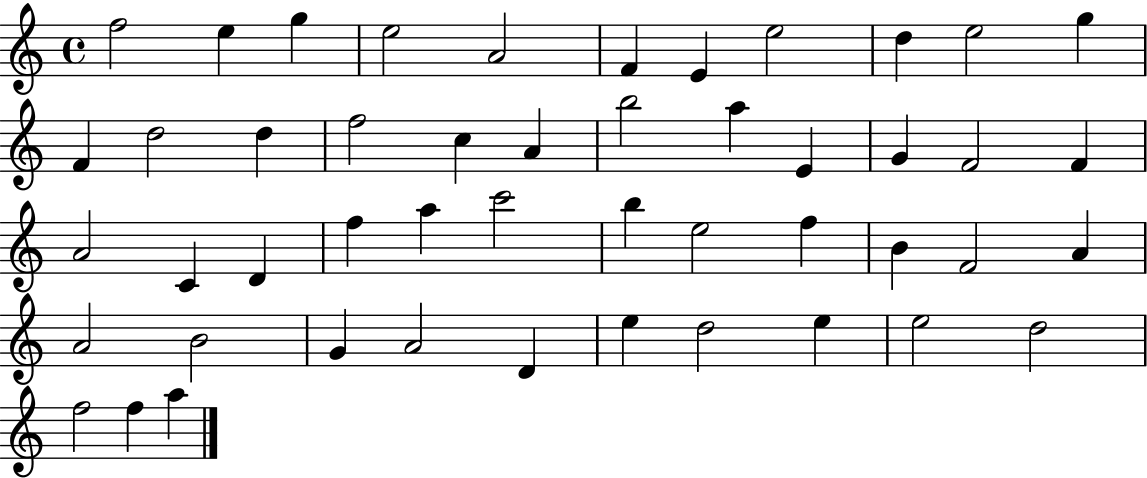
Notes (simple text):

F5/h E5/q G5/q E5/h A4/h F4/q E4/q E5/h D5/q E5/h G5/q F4/q D5/h D5/q F5/h C5/q A4/q B5/h A5/q E4/q G4/q F4/h F4/q A4/h C4/q D4/q F5/q A5/q C6/h B5/q E5/h F5/q B4/q F4/h A4/q A4/h B4/h G4/q A4/h D4/q E5/q D5/h E5/q E5/h D5/h F5/h F5/q A5/q